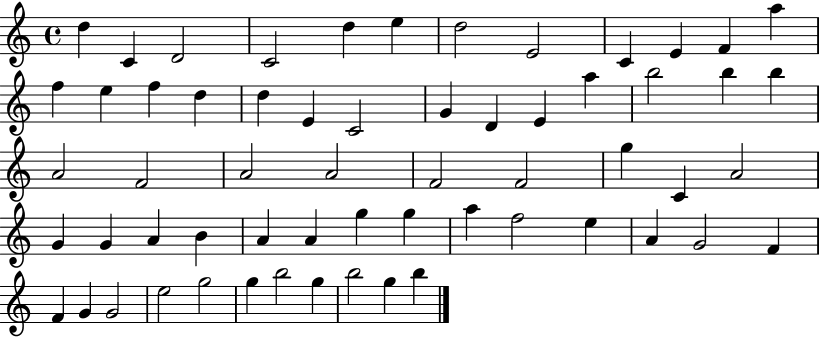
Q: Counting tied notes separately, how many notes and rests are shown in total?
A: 60